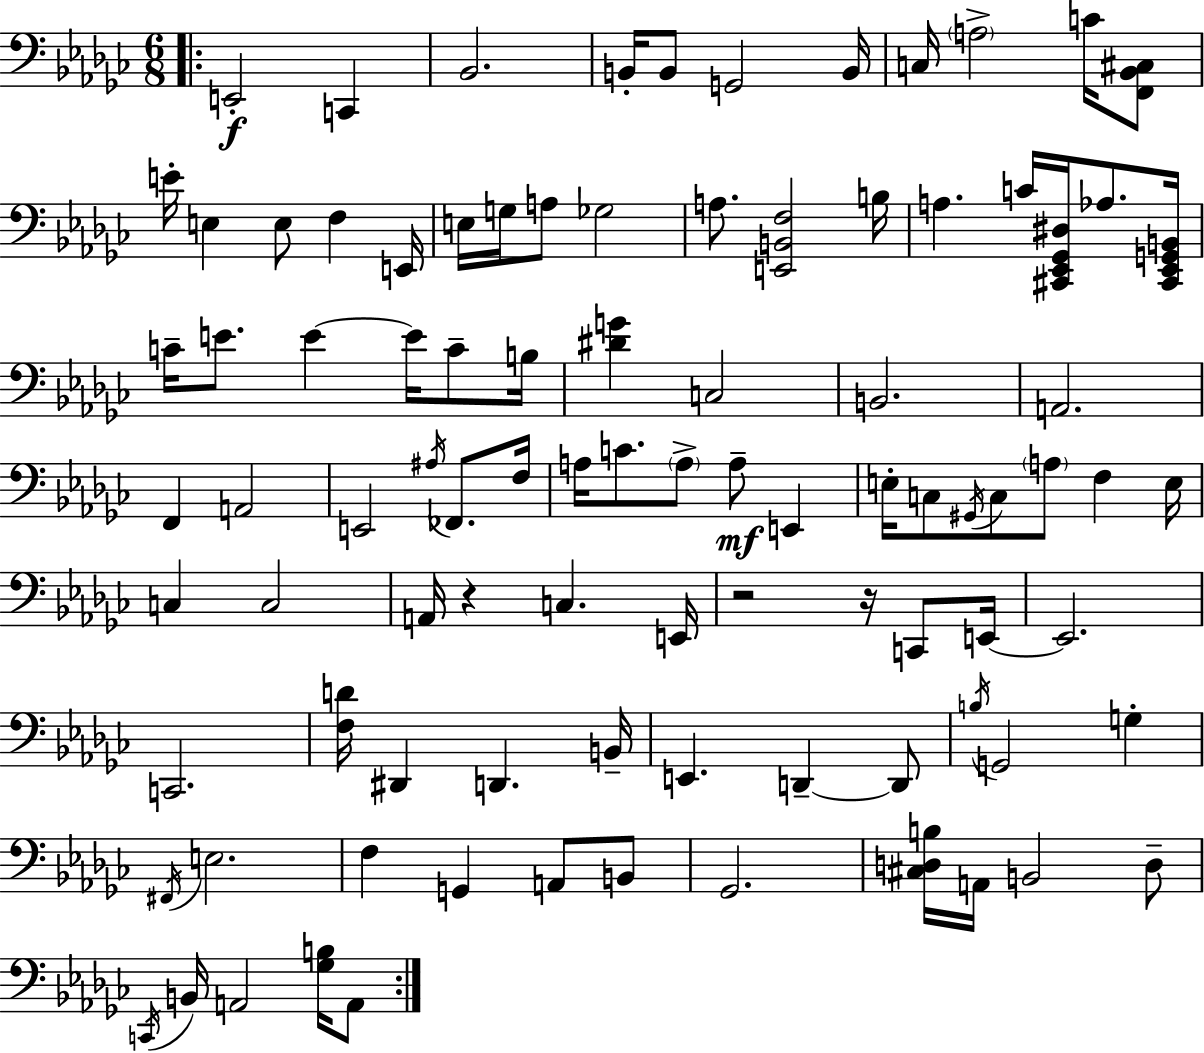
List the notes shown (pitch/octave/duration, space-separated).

E2/h C2/q Bb2/h. B2/s B2/e G2/h B2/s C3/s A3/h C4/s [F2,Bb2,C#3]/e E4/s E3/q E3/e F3/q E2/s E3/s G3/s A3/e Gb3/h A3/e. [E2,B2,F3]/h B3/s A3/q. C4/s [C#2,Eb2,Gb2,D#3]/s Ab3/e. [C#2,Eb2,G2,B2]/s C4/s E4/e. E4/q E4/s C4/e B3/s [D#4,G4]/q C3/h B2/h. A2/h. F2/q A2/h E2/h {A#3/s} Fb2/e. F3/s A3/s C4/e. A3/e A3/e E2/q E3/s C3/e {G#2/s} C3/e A3/e F3/q E3/s C3/q C3/h A2/s R/q C3/q. E2/s R/h R/s C2/e E2/s E2/h. C2/h. [F3,D4]/s D#2/q D2/q. B2/s E2/q. D2/q D2/e {B3/s} G2/h G3/q {F#2/s} E3/h. F3/q G2/q A2/e B2/e Gb2/h. [C#3,D3,B3]/s A2/s B2/h D3/e {C2/s} B2/s A2/h [Gb3,B3]/s A2/e